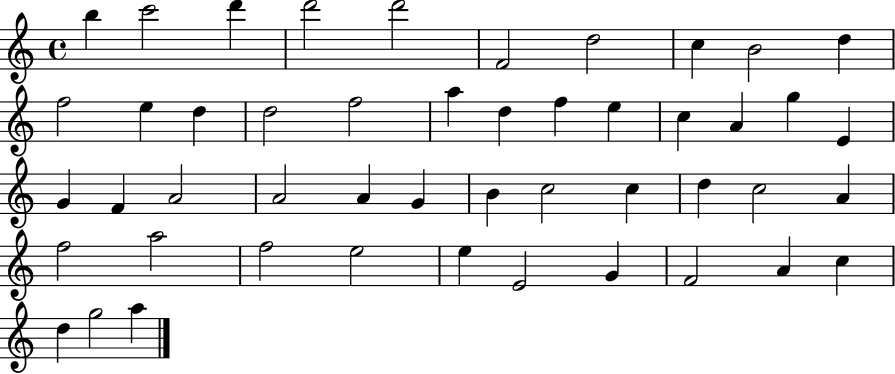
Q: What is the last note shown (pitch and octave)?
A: A5